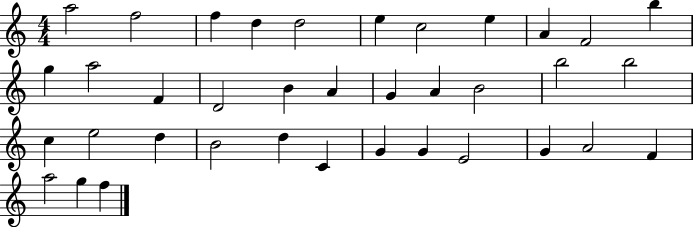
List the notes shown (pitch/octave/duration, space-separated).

A5/h F5/h F5/q D5/q D5/h E5/q C5/h E5/q A4/q F4/h B5/q G5/q A5/h F4/q D4/h B4/q A4/q G4/q A4/q B4/h B5/h B5/h C5/q E5/h D5/q B4/h D5/q C4/q G4/q G4/q E4/h G4/q A4/h F4/q A5/h G5/q F5/q